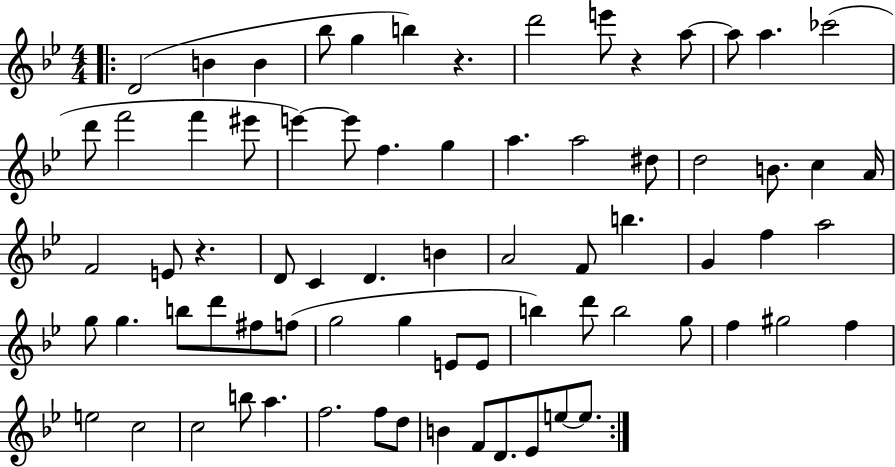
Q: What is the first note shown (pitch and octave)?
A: D4